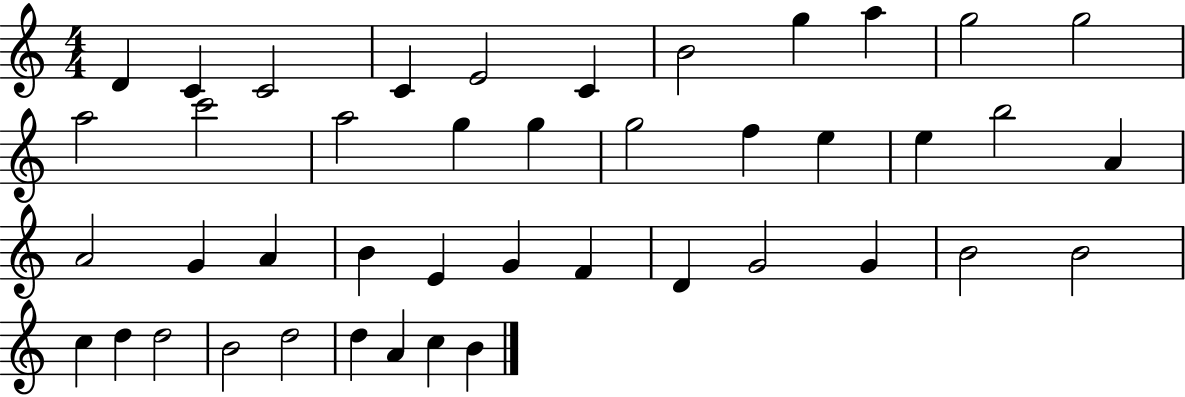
{
  \clef treble
  \numericTimeSignature
  \time 4/4
  \key c \major
  d'4 c'4 c'2 | c'4 e'2 c'4 | b'2 g''4 a''4 | g''2 g''2 | \break a''2 c'''2 | a''2 g''4 g''4 | g''2 f''4 e''4 | e''4 b''2 a'4 | \break a'2 g'4 a'4 | b'4 e'4 g'4 f'4 | d'4 g'2 g'4 | b'2 b'2 | \break c''4 d''4 d''2 | b'2 d''2 | d''4 a'4 c''4 b'4 | \bar "|."
}